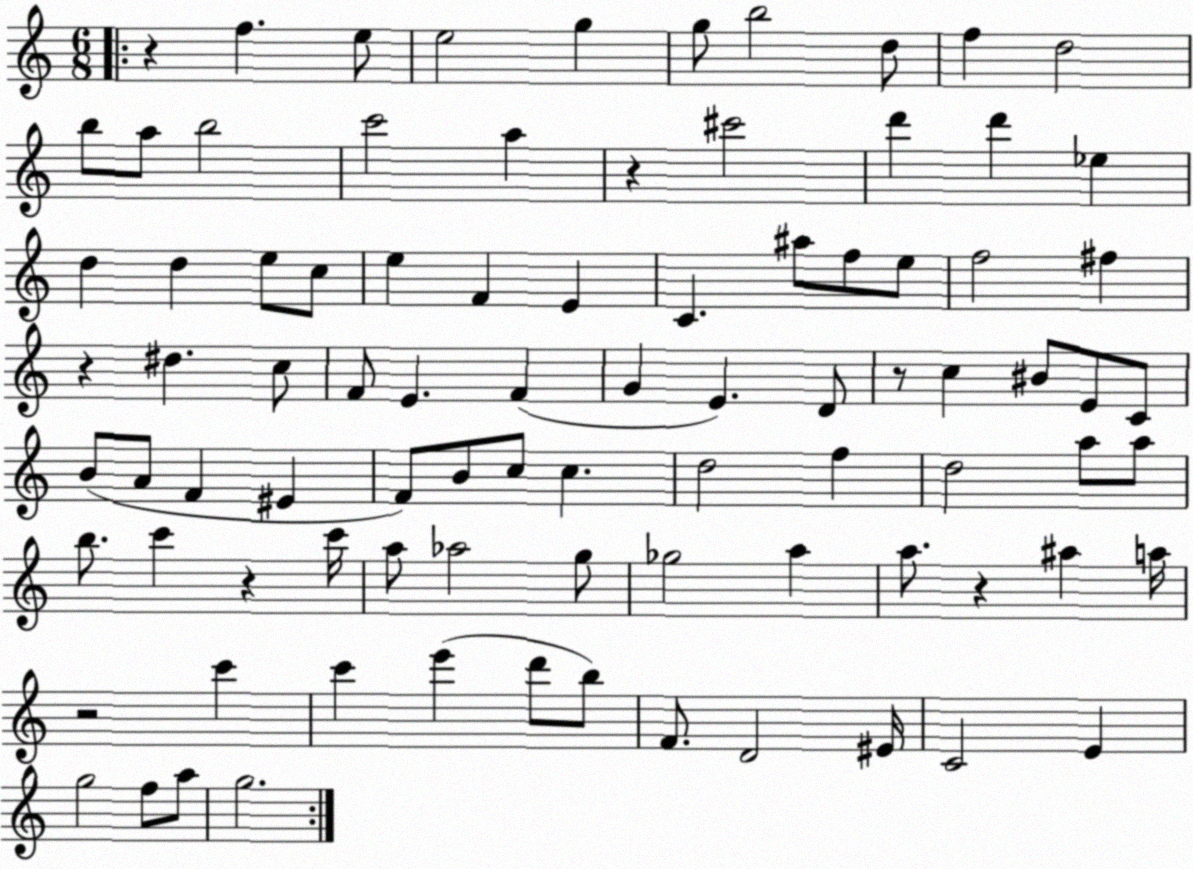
X:1
T:
M:6/8
L:1/8
K:C
|: z2 f3 e | e4 g2 | g b4 d | f2 d4 |
b a b4 | c'4 a2 | z2 ^c'4 | d'2 d'2 _e2 |
d2 d2 e c | e2 F2 E2 | C3 ^a f e | f4 ^f2 |
z2 ^d3 c | F E3 (F2 | G2 E3) D | z c2 ^B E C |
(B A F2 ^E2 | F) B c c3 | d4 f2 | d4 a a |
b3/2 c'2 z2 c'/2 | a _a4 g | _g4 a2 | a3/2 z2 ^a2 =a/2 |
z4 c'2 | c'2 (e'2 d' b) | F3/2 D4 ^E/2 | C4 E2 |
g4 f a | g6 :|